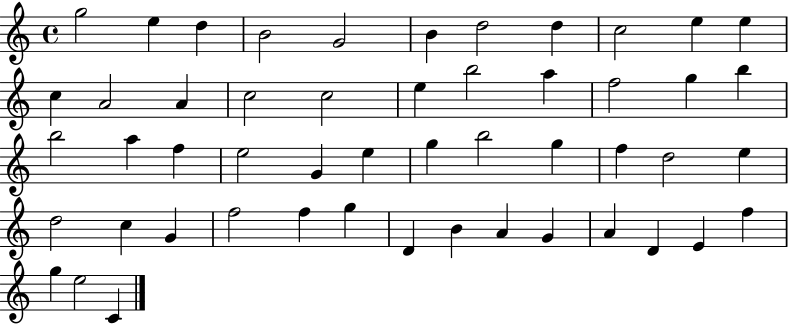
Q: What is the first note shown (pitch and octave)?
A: G5